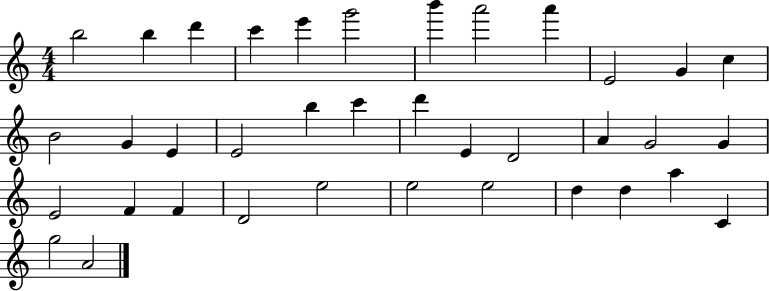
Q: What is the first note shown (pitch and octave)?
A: B5